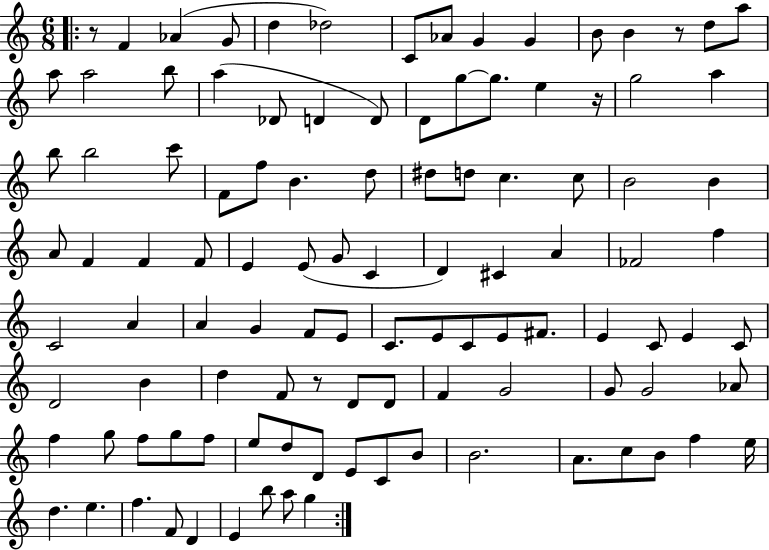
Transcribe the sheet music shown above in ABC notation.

X:1
T:
M:6/8
L:1/8
K:C
|: z F2 (_A2 G | d2 _d4) | C _A G2 G2 | B B2 z d a |
a a4 b | (a2 _D =D2 =D) | D g- g3/2 e2 z/2 | g4 a2 |
b b4 c' | F f B3 d | ^d =d c3 c | B4 B2 |
A F2 F2 F | E2 (E G C2 | D2) ^C2 A2 | _F4 =f2 |
C4 A2 | A2 G2 F E | C3/2 E C E ^F3/2 | E2 C E2 C |
D4 B2 | d2 F z D D | F2 G4 | G G4 _A |
f2 g f g f | e d D E C B | B6 | A3/2 c B f2 e/2 |
d3 e3 | f3 F D2 | E2 b a g2 :|